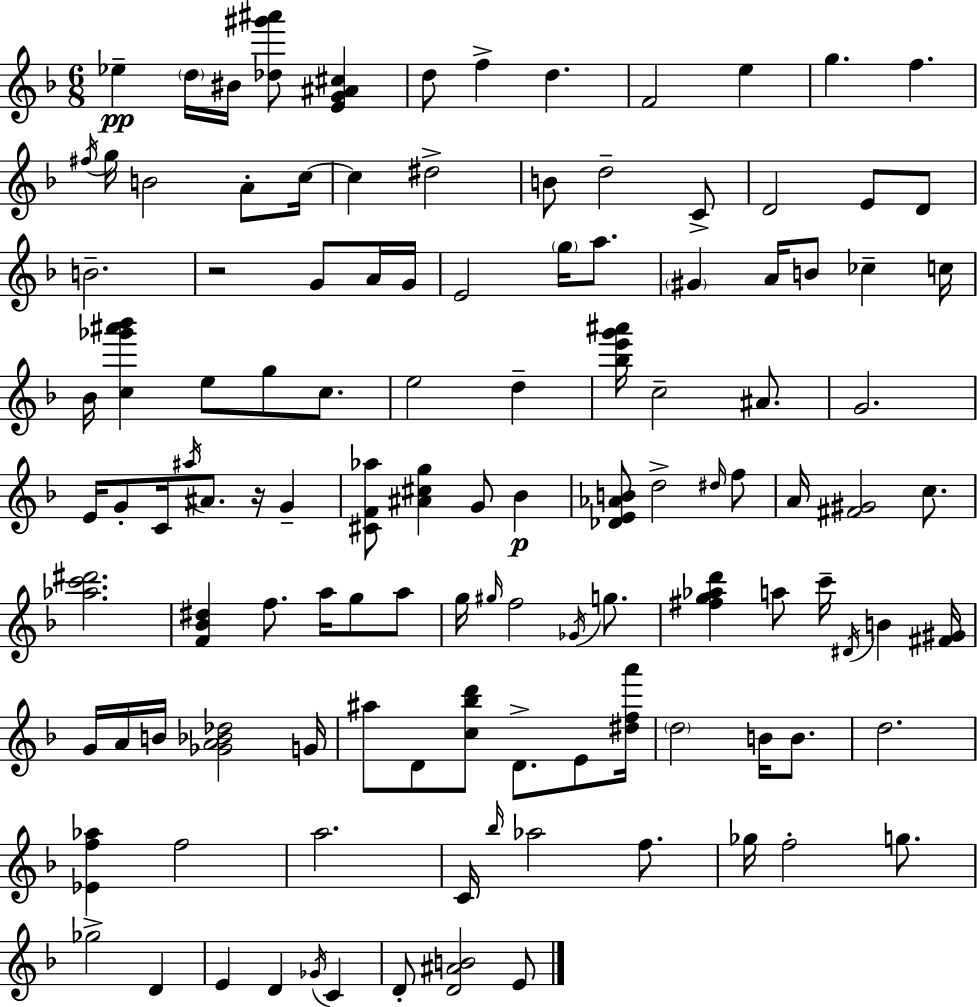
Eb5/q D5/s B#4/s [Db5,G#6,A#6]/e [E4,G4,A#4,C#5]/q D5/e F5/q D5/q. F4/h E5/q G5/q. F5/q. {F#5/s} G5/s B4/h A4/e C5/s C5/q D#5/h B4/e D5/h C4/e D4/h E4/e D4/e B4/h. R/h G4/e A4/s G4/s E4/h G5/s A5/e. G#4/q A4/s B4/e Cb5/q C5/s Bb4/s [C5,Gb6,A#6,Bb6]/q E5/e G5/e C5/e. E5/h D5/q [Bb5,E6,G6,A#6]/s C5/h A#4/e. G4/h. E4/s G4/e C4/s {A#5/s} A#4/e. R/s G4/q [C#4,F4,Ab5]/e [A#4,C#5,G5]/q G4/e Bb4/q [Db4,E4,Ab4,B4]/e D5/h {D#5/s} F5/e A4/s [F#4,G#4]/h C5/e. [Ab5,C6,D#6]/h. [F4,Bb4,D#5]/q F5/e. A5/s G5/e A5/e G5/s {G#5/s} F5/h {Gb4/s} G5/e. [F#5,G5,Ab5,D6]/q A5/e C6/s {D#4/s} B4/q [F#4,G#4]/s G4/s A4/s B4/s [Gb4,A4,Bb4,Db5]/h G4/s A#5/e D4/e [C5,Bb5,D6]/e D4/e. E4/e [D#5,F5,A6]/s D5/h B4/s B4/e. D5/h. [Eb4,F5,Ab5]/q F5/h A5/h. C4/s {Bb5/s} Ab5/h F5/e. Gb5/s F5/h G5/e. Gb5/h D4/q E4/q D4/q {Gb4/s} C4/q D4/e [D4,A#4,B4]/h E4/e